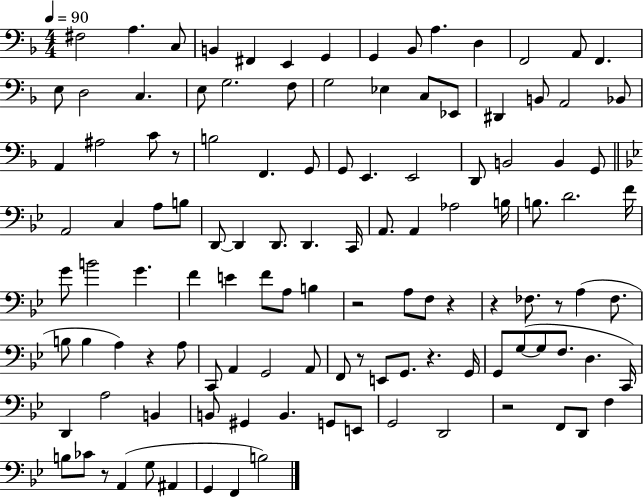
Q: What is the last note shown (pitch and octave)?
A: B3